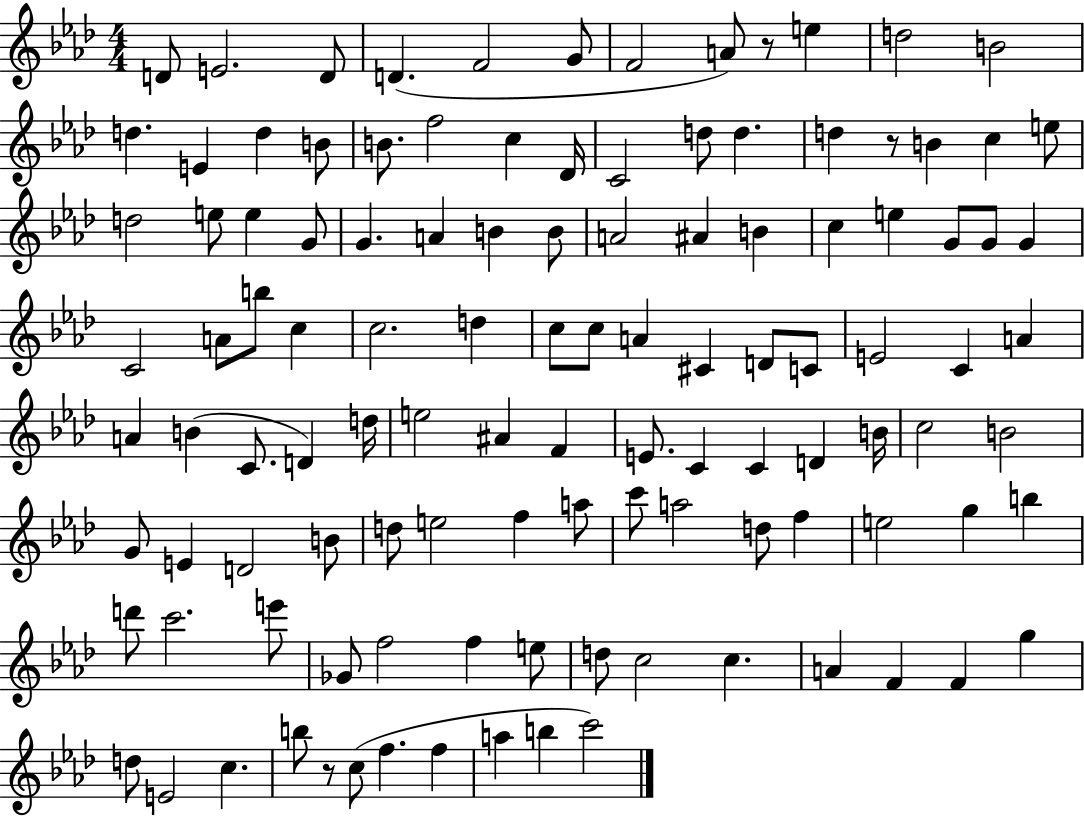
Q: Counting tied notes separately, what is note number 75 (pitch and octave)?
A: D4